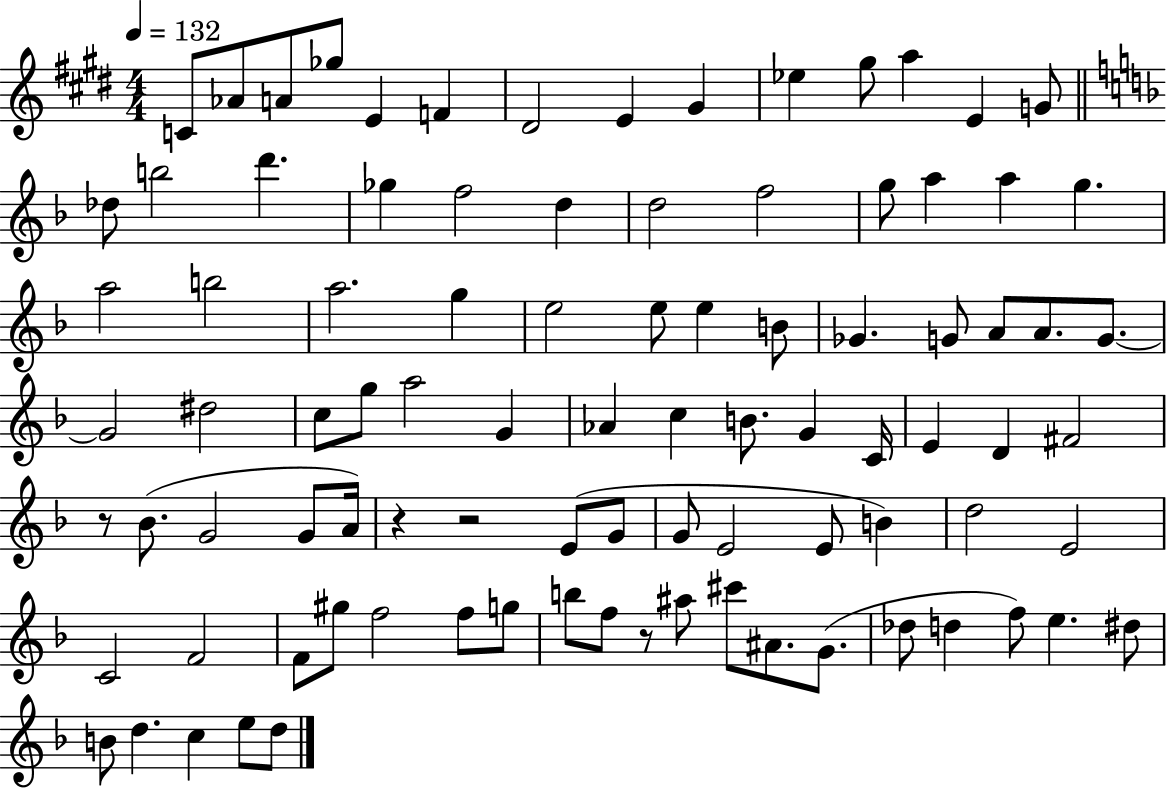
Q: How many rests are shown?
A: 4